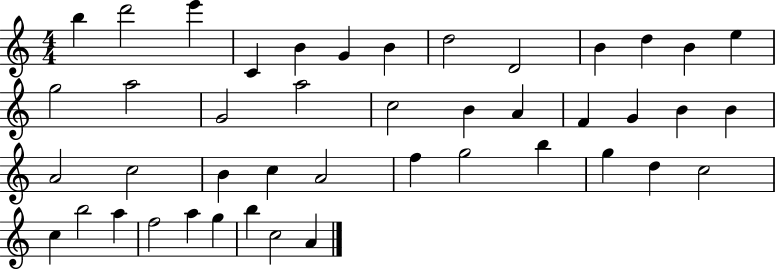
B5/q D6/h E6/q C4/q B4/q G4/q B4/q D5/h D4/h B4/q D5/q B4/q E5/q G5/h A5/h G4/h A5/h C5/h B4/q A4/q F4/q G4/q B4/q B4/q A4/h C5/h B4/q C5/q A4/h F5/q G5/h B5/q G5/q D5/q C5/h C5/q B5/h A5/q F5/h A5/q G5/q B5/q C5/h A4/q